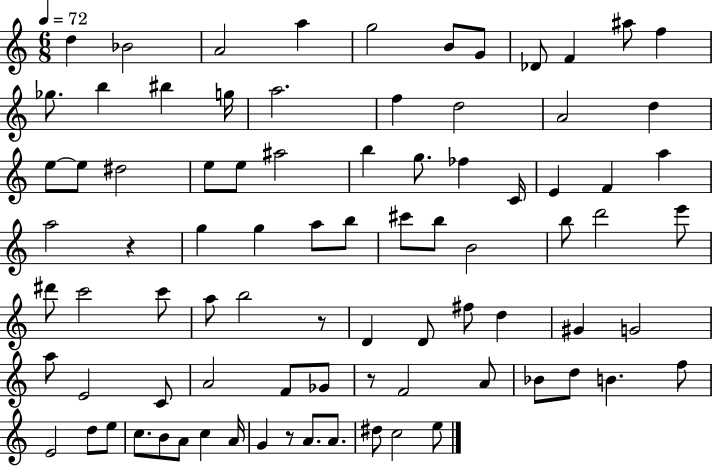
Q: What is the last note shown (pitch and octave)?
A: E5